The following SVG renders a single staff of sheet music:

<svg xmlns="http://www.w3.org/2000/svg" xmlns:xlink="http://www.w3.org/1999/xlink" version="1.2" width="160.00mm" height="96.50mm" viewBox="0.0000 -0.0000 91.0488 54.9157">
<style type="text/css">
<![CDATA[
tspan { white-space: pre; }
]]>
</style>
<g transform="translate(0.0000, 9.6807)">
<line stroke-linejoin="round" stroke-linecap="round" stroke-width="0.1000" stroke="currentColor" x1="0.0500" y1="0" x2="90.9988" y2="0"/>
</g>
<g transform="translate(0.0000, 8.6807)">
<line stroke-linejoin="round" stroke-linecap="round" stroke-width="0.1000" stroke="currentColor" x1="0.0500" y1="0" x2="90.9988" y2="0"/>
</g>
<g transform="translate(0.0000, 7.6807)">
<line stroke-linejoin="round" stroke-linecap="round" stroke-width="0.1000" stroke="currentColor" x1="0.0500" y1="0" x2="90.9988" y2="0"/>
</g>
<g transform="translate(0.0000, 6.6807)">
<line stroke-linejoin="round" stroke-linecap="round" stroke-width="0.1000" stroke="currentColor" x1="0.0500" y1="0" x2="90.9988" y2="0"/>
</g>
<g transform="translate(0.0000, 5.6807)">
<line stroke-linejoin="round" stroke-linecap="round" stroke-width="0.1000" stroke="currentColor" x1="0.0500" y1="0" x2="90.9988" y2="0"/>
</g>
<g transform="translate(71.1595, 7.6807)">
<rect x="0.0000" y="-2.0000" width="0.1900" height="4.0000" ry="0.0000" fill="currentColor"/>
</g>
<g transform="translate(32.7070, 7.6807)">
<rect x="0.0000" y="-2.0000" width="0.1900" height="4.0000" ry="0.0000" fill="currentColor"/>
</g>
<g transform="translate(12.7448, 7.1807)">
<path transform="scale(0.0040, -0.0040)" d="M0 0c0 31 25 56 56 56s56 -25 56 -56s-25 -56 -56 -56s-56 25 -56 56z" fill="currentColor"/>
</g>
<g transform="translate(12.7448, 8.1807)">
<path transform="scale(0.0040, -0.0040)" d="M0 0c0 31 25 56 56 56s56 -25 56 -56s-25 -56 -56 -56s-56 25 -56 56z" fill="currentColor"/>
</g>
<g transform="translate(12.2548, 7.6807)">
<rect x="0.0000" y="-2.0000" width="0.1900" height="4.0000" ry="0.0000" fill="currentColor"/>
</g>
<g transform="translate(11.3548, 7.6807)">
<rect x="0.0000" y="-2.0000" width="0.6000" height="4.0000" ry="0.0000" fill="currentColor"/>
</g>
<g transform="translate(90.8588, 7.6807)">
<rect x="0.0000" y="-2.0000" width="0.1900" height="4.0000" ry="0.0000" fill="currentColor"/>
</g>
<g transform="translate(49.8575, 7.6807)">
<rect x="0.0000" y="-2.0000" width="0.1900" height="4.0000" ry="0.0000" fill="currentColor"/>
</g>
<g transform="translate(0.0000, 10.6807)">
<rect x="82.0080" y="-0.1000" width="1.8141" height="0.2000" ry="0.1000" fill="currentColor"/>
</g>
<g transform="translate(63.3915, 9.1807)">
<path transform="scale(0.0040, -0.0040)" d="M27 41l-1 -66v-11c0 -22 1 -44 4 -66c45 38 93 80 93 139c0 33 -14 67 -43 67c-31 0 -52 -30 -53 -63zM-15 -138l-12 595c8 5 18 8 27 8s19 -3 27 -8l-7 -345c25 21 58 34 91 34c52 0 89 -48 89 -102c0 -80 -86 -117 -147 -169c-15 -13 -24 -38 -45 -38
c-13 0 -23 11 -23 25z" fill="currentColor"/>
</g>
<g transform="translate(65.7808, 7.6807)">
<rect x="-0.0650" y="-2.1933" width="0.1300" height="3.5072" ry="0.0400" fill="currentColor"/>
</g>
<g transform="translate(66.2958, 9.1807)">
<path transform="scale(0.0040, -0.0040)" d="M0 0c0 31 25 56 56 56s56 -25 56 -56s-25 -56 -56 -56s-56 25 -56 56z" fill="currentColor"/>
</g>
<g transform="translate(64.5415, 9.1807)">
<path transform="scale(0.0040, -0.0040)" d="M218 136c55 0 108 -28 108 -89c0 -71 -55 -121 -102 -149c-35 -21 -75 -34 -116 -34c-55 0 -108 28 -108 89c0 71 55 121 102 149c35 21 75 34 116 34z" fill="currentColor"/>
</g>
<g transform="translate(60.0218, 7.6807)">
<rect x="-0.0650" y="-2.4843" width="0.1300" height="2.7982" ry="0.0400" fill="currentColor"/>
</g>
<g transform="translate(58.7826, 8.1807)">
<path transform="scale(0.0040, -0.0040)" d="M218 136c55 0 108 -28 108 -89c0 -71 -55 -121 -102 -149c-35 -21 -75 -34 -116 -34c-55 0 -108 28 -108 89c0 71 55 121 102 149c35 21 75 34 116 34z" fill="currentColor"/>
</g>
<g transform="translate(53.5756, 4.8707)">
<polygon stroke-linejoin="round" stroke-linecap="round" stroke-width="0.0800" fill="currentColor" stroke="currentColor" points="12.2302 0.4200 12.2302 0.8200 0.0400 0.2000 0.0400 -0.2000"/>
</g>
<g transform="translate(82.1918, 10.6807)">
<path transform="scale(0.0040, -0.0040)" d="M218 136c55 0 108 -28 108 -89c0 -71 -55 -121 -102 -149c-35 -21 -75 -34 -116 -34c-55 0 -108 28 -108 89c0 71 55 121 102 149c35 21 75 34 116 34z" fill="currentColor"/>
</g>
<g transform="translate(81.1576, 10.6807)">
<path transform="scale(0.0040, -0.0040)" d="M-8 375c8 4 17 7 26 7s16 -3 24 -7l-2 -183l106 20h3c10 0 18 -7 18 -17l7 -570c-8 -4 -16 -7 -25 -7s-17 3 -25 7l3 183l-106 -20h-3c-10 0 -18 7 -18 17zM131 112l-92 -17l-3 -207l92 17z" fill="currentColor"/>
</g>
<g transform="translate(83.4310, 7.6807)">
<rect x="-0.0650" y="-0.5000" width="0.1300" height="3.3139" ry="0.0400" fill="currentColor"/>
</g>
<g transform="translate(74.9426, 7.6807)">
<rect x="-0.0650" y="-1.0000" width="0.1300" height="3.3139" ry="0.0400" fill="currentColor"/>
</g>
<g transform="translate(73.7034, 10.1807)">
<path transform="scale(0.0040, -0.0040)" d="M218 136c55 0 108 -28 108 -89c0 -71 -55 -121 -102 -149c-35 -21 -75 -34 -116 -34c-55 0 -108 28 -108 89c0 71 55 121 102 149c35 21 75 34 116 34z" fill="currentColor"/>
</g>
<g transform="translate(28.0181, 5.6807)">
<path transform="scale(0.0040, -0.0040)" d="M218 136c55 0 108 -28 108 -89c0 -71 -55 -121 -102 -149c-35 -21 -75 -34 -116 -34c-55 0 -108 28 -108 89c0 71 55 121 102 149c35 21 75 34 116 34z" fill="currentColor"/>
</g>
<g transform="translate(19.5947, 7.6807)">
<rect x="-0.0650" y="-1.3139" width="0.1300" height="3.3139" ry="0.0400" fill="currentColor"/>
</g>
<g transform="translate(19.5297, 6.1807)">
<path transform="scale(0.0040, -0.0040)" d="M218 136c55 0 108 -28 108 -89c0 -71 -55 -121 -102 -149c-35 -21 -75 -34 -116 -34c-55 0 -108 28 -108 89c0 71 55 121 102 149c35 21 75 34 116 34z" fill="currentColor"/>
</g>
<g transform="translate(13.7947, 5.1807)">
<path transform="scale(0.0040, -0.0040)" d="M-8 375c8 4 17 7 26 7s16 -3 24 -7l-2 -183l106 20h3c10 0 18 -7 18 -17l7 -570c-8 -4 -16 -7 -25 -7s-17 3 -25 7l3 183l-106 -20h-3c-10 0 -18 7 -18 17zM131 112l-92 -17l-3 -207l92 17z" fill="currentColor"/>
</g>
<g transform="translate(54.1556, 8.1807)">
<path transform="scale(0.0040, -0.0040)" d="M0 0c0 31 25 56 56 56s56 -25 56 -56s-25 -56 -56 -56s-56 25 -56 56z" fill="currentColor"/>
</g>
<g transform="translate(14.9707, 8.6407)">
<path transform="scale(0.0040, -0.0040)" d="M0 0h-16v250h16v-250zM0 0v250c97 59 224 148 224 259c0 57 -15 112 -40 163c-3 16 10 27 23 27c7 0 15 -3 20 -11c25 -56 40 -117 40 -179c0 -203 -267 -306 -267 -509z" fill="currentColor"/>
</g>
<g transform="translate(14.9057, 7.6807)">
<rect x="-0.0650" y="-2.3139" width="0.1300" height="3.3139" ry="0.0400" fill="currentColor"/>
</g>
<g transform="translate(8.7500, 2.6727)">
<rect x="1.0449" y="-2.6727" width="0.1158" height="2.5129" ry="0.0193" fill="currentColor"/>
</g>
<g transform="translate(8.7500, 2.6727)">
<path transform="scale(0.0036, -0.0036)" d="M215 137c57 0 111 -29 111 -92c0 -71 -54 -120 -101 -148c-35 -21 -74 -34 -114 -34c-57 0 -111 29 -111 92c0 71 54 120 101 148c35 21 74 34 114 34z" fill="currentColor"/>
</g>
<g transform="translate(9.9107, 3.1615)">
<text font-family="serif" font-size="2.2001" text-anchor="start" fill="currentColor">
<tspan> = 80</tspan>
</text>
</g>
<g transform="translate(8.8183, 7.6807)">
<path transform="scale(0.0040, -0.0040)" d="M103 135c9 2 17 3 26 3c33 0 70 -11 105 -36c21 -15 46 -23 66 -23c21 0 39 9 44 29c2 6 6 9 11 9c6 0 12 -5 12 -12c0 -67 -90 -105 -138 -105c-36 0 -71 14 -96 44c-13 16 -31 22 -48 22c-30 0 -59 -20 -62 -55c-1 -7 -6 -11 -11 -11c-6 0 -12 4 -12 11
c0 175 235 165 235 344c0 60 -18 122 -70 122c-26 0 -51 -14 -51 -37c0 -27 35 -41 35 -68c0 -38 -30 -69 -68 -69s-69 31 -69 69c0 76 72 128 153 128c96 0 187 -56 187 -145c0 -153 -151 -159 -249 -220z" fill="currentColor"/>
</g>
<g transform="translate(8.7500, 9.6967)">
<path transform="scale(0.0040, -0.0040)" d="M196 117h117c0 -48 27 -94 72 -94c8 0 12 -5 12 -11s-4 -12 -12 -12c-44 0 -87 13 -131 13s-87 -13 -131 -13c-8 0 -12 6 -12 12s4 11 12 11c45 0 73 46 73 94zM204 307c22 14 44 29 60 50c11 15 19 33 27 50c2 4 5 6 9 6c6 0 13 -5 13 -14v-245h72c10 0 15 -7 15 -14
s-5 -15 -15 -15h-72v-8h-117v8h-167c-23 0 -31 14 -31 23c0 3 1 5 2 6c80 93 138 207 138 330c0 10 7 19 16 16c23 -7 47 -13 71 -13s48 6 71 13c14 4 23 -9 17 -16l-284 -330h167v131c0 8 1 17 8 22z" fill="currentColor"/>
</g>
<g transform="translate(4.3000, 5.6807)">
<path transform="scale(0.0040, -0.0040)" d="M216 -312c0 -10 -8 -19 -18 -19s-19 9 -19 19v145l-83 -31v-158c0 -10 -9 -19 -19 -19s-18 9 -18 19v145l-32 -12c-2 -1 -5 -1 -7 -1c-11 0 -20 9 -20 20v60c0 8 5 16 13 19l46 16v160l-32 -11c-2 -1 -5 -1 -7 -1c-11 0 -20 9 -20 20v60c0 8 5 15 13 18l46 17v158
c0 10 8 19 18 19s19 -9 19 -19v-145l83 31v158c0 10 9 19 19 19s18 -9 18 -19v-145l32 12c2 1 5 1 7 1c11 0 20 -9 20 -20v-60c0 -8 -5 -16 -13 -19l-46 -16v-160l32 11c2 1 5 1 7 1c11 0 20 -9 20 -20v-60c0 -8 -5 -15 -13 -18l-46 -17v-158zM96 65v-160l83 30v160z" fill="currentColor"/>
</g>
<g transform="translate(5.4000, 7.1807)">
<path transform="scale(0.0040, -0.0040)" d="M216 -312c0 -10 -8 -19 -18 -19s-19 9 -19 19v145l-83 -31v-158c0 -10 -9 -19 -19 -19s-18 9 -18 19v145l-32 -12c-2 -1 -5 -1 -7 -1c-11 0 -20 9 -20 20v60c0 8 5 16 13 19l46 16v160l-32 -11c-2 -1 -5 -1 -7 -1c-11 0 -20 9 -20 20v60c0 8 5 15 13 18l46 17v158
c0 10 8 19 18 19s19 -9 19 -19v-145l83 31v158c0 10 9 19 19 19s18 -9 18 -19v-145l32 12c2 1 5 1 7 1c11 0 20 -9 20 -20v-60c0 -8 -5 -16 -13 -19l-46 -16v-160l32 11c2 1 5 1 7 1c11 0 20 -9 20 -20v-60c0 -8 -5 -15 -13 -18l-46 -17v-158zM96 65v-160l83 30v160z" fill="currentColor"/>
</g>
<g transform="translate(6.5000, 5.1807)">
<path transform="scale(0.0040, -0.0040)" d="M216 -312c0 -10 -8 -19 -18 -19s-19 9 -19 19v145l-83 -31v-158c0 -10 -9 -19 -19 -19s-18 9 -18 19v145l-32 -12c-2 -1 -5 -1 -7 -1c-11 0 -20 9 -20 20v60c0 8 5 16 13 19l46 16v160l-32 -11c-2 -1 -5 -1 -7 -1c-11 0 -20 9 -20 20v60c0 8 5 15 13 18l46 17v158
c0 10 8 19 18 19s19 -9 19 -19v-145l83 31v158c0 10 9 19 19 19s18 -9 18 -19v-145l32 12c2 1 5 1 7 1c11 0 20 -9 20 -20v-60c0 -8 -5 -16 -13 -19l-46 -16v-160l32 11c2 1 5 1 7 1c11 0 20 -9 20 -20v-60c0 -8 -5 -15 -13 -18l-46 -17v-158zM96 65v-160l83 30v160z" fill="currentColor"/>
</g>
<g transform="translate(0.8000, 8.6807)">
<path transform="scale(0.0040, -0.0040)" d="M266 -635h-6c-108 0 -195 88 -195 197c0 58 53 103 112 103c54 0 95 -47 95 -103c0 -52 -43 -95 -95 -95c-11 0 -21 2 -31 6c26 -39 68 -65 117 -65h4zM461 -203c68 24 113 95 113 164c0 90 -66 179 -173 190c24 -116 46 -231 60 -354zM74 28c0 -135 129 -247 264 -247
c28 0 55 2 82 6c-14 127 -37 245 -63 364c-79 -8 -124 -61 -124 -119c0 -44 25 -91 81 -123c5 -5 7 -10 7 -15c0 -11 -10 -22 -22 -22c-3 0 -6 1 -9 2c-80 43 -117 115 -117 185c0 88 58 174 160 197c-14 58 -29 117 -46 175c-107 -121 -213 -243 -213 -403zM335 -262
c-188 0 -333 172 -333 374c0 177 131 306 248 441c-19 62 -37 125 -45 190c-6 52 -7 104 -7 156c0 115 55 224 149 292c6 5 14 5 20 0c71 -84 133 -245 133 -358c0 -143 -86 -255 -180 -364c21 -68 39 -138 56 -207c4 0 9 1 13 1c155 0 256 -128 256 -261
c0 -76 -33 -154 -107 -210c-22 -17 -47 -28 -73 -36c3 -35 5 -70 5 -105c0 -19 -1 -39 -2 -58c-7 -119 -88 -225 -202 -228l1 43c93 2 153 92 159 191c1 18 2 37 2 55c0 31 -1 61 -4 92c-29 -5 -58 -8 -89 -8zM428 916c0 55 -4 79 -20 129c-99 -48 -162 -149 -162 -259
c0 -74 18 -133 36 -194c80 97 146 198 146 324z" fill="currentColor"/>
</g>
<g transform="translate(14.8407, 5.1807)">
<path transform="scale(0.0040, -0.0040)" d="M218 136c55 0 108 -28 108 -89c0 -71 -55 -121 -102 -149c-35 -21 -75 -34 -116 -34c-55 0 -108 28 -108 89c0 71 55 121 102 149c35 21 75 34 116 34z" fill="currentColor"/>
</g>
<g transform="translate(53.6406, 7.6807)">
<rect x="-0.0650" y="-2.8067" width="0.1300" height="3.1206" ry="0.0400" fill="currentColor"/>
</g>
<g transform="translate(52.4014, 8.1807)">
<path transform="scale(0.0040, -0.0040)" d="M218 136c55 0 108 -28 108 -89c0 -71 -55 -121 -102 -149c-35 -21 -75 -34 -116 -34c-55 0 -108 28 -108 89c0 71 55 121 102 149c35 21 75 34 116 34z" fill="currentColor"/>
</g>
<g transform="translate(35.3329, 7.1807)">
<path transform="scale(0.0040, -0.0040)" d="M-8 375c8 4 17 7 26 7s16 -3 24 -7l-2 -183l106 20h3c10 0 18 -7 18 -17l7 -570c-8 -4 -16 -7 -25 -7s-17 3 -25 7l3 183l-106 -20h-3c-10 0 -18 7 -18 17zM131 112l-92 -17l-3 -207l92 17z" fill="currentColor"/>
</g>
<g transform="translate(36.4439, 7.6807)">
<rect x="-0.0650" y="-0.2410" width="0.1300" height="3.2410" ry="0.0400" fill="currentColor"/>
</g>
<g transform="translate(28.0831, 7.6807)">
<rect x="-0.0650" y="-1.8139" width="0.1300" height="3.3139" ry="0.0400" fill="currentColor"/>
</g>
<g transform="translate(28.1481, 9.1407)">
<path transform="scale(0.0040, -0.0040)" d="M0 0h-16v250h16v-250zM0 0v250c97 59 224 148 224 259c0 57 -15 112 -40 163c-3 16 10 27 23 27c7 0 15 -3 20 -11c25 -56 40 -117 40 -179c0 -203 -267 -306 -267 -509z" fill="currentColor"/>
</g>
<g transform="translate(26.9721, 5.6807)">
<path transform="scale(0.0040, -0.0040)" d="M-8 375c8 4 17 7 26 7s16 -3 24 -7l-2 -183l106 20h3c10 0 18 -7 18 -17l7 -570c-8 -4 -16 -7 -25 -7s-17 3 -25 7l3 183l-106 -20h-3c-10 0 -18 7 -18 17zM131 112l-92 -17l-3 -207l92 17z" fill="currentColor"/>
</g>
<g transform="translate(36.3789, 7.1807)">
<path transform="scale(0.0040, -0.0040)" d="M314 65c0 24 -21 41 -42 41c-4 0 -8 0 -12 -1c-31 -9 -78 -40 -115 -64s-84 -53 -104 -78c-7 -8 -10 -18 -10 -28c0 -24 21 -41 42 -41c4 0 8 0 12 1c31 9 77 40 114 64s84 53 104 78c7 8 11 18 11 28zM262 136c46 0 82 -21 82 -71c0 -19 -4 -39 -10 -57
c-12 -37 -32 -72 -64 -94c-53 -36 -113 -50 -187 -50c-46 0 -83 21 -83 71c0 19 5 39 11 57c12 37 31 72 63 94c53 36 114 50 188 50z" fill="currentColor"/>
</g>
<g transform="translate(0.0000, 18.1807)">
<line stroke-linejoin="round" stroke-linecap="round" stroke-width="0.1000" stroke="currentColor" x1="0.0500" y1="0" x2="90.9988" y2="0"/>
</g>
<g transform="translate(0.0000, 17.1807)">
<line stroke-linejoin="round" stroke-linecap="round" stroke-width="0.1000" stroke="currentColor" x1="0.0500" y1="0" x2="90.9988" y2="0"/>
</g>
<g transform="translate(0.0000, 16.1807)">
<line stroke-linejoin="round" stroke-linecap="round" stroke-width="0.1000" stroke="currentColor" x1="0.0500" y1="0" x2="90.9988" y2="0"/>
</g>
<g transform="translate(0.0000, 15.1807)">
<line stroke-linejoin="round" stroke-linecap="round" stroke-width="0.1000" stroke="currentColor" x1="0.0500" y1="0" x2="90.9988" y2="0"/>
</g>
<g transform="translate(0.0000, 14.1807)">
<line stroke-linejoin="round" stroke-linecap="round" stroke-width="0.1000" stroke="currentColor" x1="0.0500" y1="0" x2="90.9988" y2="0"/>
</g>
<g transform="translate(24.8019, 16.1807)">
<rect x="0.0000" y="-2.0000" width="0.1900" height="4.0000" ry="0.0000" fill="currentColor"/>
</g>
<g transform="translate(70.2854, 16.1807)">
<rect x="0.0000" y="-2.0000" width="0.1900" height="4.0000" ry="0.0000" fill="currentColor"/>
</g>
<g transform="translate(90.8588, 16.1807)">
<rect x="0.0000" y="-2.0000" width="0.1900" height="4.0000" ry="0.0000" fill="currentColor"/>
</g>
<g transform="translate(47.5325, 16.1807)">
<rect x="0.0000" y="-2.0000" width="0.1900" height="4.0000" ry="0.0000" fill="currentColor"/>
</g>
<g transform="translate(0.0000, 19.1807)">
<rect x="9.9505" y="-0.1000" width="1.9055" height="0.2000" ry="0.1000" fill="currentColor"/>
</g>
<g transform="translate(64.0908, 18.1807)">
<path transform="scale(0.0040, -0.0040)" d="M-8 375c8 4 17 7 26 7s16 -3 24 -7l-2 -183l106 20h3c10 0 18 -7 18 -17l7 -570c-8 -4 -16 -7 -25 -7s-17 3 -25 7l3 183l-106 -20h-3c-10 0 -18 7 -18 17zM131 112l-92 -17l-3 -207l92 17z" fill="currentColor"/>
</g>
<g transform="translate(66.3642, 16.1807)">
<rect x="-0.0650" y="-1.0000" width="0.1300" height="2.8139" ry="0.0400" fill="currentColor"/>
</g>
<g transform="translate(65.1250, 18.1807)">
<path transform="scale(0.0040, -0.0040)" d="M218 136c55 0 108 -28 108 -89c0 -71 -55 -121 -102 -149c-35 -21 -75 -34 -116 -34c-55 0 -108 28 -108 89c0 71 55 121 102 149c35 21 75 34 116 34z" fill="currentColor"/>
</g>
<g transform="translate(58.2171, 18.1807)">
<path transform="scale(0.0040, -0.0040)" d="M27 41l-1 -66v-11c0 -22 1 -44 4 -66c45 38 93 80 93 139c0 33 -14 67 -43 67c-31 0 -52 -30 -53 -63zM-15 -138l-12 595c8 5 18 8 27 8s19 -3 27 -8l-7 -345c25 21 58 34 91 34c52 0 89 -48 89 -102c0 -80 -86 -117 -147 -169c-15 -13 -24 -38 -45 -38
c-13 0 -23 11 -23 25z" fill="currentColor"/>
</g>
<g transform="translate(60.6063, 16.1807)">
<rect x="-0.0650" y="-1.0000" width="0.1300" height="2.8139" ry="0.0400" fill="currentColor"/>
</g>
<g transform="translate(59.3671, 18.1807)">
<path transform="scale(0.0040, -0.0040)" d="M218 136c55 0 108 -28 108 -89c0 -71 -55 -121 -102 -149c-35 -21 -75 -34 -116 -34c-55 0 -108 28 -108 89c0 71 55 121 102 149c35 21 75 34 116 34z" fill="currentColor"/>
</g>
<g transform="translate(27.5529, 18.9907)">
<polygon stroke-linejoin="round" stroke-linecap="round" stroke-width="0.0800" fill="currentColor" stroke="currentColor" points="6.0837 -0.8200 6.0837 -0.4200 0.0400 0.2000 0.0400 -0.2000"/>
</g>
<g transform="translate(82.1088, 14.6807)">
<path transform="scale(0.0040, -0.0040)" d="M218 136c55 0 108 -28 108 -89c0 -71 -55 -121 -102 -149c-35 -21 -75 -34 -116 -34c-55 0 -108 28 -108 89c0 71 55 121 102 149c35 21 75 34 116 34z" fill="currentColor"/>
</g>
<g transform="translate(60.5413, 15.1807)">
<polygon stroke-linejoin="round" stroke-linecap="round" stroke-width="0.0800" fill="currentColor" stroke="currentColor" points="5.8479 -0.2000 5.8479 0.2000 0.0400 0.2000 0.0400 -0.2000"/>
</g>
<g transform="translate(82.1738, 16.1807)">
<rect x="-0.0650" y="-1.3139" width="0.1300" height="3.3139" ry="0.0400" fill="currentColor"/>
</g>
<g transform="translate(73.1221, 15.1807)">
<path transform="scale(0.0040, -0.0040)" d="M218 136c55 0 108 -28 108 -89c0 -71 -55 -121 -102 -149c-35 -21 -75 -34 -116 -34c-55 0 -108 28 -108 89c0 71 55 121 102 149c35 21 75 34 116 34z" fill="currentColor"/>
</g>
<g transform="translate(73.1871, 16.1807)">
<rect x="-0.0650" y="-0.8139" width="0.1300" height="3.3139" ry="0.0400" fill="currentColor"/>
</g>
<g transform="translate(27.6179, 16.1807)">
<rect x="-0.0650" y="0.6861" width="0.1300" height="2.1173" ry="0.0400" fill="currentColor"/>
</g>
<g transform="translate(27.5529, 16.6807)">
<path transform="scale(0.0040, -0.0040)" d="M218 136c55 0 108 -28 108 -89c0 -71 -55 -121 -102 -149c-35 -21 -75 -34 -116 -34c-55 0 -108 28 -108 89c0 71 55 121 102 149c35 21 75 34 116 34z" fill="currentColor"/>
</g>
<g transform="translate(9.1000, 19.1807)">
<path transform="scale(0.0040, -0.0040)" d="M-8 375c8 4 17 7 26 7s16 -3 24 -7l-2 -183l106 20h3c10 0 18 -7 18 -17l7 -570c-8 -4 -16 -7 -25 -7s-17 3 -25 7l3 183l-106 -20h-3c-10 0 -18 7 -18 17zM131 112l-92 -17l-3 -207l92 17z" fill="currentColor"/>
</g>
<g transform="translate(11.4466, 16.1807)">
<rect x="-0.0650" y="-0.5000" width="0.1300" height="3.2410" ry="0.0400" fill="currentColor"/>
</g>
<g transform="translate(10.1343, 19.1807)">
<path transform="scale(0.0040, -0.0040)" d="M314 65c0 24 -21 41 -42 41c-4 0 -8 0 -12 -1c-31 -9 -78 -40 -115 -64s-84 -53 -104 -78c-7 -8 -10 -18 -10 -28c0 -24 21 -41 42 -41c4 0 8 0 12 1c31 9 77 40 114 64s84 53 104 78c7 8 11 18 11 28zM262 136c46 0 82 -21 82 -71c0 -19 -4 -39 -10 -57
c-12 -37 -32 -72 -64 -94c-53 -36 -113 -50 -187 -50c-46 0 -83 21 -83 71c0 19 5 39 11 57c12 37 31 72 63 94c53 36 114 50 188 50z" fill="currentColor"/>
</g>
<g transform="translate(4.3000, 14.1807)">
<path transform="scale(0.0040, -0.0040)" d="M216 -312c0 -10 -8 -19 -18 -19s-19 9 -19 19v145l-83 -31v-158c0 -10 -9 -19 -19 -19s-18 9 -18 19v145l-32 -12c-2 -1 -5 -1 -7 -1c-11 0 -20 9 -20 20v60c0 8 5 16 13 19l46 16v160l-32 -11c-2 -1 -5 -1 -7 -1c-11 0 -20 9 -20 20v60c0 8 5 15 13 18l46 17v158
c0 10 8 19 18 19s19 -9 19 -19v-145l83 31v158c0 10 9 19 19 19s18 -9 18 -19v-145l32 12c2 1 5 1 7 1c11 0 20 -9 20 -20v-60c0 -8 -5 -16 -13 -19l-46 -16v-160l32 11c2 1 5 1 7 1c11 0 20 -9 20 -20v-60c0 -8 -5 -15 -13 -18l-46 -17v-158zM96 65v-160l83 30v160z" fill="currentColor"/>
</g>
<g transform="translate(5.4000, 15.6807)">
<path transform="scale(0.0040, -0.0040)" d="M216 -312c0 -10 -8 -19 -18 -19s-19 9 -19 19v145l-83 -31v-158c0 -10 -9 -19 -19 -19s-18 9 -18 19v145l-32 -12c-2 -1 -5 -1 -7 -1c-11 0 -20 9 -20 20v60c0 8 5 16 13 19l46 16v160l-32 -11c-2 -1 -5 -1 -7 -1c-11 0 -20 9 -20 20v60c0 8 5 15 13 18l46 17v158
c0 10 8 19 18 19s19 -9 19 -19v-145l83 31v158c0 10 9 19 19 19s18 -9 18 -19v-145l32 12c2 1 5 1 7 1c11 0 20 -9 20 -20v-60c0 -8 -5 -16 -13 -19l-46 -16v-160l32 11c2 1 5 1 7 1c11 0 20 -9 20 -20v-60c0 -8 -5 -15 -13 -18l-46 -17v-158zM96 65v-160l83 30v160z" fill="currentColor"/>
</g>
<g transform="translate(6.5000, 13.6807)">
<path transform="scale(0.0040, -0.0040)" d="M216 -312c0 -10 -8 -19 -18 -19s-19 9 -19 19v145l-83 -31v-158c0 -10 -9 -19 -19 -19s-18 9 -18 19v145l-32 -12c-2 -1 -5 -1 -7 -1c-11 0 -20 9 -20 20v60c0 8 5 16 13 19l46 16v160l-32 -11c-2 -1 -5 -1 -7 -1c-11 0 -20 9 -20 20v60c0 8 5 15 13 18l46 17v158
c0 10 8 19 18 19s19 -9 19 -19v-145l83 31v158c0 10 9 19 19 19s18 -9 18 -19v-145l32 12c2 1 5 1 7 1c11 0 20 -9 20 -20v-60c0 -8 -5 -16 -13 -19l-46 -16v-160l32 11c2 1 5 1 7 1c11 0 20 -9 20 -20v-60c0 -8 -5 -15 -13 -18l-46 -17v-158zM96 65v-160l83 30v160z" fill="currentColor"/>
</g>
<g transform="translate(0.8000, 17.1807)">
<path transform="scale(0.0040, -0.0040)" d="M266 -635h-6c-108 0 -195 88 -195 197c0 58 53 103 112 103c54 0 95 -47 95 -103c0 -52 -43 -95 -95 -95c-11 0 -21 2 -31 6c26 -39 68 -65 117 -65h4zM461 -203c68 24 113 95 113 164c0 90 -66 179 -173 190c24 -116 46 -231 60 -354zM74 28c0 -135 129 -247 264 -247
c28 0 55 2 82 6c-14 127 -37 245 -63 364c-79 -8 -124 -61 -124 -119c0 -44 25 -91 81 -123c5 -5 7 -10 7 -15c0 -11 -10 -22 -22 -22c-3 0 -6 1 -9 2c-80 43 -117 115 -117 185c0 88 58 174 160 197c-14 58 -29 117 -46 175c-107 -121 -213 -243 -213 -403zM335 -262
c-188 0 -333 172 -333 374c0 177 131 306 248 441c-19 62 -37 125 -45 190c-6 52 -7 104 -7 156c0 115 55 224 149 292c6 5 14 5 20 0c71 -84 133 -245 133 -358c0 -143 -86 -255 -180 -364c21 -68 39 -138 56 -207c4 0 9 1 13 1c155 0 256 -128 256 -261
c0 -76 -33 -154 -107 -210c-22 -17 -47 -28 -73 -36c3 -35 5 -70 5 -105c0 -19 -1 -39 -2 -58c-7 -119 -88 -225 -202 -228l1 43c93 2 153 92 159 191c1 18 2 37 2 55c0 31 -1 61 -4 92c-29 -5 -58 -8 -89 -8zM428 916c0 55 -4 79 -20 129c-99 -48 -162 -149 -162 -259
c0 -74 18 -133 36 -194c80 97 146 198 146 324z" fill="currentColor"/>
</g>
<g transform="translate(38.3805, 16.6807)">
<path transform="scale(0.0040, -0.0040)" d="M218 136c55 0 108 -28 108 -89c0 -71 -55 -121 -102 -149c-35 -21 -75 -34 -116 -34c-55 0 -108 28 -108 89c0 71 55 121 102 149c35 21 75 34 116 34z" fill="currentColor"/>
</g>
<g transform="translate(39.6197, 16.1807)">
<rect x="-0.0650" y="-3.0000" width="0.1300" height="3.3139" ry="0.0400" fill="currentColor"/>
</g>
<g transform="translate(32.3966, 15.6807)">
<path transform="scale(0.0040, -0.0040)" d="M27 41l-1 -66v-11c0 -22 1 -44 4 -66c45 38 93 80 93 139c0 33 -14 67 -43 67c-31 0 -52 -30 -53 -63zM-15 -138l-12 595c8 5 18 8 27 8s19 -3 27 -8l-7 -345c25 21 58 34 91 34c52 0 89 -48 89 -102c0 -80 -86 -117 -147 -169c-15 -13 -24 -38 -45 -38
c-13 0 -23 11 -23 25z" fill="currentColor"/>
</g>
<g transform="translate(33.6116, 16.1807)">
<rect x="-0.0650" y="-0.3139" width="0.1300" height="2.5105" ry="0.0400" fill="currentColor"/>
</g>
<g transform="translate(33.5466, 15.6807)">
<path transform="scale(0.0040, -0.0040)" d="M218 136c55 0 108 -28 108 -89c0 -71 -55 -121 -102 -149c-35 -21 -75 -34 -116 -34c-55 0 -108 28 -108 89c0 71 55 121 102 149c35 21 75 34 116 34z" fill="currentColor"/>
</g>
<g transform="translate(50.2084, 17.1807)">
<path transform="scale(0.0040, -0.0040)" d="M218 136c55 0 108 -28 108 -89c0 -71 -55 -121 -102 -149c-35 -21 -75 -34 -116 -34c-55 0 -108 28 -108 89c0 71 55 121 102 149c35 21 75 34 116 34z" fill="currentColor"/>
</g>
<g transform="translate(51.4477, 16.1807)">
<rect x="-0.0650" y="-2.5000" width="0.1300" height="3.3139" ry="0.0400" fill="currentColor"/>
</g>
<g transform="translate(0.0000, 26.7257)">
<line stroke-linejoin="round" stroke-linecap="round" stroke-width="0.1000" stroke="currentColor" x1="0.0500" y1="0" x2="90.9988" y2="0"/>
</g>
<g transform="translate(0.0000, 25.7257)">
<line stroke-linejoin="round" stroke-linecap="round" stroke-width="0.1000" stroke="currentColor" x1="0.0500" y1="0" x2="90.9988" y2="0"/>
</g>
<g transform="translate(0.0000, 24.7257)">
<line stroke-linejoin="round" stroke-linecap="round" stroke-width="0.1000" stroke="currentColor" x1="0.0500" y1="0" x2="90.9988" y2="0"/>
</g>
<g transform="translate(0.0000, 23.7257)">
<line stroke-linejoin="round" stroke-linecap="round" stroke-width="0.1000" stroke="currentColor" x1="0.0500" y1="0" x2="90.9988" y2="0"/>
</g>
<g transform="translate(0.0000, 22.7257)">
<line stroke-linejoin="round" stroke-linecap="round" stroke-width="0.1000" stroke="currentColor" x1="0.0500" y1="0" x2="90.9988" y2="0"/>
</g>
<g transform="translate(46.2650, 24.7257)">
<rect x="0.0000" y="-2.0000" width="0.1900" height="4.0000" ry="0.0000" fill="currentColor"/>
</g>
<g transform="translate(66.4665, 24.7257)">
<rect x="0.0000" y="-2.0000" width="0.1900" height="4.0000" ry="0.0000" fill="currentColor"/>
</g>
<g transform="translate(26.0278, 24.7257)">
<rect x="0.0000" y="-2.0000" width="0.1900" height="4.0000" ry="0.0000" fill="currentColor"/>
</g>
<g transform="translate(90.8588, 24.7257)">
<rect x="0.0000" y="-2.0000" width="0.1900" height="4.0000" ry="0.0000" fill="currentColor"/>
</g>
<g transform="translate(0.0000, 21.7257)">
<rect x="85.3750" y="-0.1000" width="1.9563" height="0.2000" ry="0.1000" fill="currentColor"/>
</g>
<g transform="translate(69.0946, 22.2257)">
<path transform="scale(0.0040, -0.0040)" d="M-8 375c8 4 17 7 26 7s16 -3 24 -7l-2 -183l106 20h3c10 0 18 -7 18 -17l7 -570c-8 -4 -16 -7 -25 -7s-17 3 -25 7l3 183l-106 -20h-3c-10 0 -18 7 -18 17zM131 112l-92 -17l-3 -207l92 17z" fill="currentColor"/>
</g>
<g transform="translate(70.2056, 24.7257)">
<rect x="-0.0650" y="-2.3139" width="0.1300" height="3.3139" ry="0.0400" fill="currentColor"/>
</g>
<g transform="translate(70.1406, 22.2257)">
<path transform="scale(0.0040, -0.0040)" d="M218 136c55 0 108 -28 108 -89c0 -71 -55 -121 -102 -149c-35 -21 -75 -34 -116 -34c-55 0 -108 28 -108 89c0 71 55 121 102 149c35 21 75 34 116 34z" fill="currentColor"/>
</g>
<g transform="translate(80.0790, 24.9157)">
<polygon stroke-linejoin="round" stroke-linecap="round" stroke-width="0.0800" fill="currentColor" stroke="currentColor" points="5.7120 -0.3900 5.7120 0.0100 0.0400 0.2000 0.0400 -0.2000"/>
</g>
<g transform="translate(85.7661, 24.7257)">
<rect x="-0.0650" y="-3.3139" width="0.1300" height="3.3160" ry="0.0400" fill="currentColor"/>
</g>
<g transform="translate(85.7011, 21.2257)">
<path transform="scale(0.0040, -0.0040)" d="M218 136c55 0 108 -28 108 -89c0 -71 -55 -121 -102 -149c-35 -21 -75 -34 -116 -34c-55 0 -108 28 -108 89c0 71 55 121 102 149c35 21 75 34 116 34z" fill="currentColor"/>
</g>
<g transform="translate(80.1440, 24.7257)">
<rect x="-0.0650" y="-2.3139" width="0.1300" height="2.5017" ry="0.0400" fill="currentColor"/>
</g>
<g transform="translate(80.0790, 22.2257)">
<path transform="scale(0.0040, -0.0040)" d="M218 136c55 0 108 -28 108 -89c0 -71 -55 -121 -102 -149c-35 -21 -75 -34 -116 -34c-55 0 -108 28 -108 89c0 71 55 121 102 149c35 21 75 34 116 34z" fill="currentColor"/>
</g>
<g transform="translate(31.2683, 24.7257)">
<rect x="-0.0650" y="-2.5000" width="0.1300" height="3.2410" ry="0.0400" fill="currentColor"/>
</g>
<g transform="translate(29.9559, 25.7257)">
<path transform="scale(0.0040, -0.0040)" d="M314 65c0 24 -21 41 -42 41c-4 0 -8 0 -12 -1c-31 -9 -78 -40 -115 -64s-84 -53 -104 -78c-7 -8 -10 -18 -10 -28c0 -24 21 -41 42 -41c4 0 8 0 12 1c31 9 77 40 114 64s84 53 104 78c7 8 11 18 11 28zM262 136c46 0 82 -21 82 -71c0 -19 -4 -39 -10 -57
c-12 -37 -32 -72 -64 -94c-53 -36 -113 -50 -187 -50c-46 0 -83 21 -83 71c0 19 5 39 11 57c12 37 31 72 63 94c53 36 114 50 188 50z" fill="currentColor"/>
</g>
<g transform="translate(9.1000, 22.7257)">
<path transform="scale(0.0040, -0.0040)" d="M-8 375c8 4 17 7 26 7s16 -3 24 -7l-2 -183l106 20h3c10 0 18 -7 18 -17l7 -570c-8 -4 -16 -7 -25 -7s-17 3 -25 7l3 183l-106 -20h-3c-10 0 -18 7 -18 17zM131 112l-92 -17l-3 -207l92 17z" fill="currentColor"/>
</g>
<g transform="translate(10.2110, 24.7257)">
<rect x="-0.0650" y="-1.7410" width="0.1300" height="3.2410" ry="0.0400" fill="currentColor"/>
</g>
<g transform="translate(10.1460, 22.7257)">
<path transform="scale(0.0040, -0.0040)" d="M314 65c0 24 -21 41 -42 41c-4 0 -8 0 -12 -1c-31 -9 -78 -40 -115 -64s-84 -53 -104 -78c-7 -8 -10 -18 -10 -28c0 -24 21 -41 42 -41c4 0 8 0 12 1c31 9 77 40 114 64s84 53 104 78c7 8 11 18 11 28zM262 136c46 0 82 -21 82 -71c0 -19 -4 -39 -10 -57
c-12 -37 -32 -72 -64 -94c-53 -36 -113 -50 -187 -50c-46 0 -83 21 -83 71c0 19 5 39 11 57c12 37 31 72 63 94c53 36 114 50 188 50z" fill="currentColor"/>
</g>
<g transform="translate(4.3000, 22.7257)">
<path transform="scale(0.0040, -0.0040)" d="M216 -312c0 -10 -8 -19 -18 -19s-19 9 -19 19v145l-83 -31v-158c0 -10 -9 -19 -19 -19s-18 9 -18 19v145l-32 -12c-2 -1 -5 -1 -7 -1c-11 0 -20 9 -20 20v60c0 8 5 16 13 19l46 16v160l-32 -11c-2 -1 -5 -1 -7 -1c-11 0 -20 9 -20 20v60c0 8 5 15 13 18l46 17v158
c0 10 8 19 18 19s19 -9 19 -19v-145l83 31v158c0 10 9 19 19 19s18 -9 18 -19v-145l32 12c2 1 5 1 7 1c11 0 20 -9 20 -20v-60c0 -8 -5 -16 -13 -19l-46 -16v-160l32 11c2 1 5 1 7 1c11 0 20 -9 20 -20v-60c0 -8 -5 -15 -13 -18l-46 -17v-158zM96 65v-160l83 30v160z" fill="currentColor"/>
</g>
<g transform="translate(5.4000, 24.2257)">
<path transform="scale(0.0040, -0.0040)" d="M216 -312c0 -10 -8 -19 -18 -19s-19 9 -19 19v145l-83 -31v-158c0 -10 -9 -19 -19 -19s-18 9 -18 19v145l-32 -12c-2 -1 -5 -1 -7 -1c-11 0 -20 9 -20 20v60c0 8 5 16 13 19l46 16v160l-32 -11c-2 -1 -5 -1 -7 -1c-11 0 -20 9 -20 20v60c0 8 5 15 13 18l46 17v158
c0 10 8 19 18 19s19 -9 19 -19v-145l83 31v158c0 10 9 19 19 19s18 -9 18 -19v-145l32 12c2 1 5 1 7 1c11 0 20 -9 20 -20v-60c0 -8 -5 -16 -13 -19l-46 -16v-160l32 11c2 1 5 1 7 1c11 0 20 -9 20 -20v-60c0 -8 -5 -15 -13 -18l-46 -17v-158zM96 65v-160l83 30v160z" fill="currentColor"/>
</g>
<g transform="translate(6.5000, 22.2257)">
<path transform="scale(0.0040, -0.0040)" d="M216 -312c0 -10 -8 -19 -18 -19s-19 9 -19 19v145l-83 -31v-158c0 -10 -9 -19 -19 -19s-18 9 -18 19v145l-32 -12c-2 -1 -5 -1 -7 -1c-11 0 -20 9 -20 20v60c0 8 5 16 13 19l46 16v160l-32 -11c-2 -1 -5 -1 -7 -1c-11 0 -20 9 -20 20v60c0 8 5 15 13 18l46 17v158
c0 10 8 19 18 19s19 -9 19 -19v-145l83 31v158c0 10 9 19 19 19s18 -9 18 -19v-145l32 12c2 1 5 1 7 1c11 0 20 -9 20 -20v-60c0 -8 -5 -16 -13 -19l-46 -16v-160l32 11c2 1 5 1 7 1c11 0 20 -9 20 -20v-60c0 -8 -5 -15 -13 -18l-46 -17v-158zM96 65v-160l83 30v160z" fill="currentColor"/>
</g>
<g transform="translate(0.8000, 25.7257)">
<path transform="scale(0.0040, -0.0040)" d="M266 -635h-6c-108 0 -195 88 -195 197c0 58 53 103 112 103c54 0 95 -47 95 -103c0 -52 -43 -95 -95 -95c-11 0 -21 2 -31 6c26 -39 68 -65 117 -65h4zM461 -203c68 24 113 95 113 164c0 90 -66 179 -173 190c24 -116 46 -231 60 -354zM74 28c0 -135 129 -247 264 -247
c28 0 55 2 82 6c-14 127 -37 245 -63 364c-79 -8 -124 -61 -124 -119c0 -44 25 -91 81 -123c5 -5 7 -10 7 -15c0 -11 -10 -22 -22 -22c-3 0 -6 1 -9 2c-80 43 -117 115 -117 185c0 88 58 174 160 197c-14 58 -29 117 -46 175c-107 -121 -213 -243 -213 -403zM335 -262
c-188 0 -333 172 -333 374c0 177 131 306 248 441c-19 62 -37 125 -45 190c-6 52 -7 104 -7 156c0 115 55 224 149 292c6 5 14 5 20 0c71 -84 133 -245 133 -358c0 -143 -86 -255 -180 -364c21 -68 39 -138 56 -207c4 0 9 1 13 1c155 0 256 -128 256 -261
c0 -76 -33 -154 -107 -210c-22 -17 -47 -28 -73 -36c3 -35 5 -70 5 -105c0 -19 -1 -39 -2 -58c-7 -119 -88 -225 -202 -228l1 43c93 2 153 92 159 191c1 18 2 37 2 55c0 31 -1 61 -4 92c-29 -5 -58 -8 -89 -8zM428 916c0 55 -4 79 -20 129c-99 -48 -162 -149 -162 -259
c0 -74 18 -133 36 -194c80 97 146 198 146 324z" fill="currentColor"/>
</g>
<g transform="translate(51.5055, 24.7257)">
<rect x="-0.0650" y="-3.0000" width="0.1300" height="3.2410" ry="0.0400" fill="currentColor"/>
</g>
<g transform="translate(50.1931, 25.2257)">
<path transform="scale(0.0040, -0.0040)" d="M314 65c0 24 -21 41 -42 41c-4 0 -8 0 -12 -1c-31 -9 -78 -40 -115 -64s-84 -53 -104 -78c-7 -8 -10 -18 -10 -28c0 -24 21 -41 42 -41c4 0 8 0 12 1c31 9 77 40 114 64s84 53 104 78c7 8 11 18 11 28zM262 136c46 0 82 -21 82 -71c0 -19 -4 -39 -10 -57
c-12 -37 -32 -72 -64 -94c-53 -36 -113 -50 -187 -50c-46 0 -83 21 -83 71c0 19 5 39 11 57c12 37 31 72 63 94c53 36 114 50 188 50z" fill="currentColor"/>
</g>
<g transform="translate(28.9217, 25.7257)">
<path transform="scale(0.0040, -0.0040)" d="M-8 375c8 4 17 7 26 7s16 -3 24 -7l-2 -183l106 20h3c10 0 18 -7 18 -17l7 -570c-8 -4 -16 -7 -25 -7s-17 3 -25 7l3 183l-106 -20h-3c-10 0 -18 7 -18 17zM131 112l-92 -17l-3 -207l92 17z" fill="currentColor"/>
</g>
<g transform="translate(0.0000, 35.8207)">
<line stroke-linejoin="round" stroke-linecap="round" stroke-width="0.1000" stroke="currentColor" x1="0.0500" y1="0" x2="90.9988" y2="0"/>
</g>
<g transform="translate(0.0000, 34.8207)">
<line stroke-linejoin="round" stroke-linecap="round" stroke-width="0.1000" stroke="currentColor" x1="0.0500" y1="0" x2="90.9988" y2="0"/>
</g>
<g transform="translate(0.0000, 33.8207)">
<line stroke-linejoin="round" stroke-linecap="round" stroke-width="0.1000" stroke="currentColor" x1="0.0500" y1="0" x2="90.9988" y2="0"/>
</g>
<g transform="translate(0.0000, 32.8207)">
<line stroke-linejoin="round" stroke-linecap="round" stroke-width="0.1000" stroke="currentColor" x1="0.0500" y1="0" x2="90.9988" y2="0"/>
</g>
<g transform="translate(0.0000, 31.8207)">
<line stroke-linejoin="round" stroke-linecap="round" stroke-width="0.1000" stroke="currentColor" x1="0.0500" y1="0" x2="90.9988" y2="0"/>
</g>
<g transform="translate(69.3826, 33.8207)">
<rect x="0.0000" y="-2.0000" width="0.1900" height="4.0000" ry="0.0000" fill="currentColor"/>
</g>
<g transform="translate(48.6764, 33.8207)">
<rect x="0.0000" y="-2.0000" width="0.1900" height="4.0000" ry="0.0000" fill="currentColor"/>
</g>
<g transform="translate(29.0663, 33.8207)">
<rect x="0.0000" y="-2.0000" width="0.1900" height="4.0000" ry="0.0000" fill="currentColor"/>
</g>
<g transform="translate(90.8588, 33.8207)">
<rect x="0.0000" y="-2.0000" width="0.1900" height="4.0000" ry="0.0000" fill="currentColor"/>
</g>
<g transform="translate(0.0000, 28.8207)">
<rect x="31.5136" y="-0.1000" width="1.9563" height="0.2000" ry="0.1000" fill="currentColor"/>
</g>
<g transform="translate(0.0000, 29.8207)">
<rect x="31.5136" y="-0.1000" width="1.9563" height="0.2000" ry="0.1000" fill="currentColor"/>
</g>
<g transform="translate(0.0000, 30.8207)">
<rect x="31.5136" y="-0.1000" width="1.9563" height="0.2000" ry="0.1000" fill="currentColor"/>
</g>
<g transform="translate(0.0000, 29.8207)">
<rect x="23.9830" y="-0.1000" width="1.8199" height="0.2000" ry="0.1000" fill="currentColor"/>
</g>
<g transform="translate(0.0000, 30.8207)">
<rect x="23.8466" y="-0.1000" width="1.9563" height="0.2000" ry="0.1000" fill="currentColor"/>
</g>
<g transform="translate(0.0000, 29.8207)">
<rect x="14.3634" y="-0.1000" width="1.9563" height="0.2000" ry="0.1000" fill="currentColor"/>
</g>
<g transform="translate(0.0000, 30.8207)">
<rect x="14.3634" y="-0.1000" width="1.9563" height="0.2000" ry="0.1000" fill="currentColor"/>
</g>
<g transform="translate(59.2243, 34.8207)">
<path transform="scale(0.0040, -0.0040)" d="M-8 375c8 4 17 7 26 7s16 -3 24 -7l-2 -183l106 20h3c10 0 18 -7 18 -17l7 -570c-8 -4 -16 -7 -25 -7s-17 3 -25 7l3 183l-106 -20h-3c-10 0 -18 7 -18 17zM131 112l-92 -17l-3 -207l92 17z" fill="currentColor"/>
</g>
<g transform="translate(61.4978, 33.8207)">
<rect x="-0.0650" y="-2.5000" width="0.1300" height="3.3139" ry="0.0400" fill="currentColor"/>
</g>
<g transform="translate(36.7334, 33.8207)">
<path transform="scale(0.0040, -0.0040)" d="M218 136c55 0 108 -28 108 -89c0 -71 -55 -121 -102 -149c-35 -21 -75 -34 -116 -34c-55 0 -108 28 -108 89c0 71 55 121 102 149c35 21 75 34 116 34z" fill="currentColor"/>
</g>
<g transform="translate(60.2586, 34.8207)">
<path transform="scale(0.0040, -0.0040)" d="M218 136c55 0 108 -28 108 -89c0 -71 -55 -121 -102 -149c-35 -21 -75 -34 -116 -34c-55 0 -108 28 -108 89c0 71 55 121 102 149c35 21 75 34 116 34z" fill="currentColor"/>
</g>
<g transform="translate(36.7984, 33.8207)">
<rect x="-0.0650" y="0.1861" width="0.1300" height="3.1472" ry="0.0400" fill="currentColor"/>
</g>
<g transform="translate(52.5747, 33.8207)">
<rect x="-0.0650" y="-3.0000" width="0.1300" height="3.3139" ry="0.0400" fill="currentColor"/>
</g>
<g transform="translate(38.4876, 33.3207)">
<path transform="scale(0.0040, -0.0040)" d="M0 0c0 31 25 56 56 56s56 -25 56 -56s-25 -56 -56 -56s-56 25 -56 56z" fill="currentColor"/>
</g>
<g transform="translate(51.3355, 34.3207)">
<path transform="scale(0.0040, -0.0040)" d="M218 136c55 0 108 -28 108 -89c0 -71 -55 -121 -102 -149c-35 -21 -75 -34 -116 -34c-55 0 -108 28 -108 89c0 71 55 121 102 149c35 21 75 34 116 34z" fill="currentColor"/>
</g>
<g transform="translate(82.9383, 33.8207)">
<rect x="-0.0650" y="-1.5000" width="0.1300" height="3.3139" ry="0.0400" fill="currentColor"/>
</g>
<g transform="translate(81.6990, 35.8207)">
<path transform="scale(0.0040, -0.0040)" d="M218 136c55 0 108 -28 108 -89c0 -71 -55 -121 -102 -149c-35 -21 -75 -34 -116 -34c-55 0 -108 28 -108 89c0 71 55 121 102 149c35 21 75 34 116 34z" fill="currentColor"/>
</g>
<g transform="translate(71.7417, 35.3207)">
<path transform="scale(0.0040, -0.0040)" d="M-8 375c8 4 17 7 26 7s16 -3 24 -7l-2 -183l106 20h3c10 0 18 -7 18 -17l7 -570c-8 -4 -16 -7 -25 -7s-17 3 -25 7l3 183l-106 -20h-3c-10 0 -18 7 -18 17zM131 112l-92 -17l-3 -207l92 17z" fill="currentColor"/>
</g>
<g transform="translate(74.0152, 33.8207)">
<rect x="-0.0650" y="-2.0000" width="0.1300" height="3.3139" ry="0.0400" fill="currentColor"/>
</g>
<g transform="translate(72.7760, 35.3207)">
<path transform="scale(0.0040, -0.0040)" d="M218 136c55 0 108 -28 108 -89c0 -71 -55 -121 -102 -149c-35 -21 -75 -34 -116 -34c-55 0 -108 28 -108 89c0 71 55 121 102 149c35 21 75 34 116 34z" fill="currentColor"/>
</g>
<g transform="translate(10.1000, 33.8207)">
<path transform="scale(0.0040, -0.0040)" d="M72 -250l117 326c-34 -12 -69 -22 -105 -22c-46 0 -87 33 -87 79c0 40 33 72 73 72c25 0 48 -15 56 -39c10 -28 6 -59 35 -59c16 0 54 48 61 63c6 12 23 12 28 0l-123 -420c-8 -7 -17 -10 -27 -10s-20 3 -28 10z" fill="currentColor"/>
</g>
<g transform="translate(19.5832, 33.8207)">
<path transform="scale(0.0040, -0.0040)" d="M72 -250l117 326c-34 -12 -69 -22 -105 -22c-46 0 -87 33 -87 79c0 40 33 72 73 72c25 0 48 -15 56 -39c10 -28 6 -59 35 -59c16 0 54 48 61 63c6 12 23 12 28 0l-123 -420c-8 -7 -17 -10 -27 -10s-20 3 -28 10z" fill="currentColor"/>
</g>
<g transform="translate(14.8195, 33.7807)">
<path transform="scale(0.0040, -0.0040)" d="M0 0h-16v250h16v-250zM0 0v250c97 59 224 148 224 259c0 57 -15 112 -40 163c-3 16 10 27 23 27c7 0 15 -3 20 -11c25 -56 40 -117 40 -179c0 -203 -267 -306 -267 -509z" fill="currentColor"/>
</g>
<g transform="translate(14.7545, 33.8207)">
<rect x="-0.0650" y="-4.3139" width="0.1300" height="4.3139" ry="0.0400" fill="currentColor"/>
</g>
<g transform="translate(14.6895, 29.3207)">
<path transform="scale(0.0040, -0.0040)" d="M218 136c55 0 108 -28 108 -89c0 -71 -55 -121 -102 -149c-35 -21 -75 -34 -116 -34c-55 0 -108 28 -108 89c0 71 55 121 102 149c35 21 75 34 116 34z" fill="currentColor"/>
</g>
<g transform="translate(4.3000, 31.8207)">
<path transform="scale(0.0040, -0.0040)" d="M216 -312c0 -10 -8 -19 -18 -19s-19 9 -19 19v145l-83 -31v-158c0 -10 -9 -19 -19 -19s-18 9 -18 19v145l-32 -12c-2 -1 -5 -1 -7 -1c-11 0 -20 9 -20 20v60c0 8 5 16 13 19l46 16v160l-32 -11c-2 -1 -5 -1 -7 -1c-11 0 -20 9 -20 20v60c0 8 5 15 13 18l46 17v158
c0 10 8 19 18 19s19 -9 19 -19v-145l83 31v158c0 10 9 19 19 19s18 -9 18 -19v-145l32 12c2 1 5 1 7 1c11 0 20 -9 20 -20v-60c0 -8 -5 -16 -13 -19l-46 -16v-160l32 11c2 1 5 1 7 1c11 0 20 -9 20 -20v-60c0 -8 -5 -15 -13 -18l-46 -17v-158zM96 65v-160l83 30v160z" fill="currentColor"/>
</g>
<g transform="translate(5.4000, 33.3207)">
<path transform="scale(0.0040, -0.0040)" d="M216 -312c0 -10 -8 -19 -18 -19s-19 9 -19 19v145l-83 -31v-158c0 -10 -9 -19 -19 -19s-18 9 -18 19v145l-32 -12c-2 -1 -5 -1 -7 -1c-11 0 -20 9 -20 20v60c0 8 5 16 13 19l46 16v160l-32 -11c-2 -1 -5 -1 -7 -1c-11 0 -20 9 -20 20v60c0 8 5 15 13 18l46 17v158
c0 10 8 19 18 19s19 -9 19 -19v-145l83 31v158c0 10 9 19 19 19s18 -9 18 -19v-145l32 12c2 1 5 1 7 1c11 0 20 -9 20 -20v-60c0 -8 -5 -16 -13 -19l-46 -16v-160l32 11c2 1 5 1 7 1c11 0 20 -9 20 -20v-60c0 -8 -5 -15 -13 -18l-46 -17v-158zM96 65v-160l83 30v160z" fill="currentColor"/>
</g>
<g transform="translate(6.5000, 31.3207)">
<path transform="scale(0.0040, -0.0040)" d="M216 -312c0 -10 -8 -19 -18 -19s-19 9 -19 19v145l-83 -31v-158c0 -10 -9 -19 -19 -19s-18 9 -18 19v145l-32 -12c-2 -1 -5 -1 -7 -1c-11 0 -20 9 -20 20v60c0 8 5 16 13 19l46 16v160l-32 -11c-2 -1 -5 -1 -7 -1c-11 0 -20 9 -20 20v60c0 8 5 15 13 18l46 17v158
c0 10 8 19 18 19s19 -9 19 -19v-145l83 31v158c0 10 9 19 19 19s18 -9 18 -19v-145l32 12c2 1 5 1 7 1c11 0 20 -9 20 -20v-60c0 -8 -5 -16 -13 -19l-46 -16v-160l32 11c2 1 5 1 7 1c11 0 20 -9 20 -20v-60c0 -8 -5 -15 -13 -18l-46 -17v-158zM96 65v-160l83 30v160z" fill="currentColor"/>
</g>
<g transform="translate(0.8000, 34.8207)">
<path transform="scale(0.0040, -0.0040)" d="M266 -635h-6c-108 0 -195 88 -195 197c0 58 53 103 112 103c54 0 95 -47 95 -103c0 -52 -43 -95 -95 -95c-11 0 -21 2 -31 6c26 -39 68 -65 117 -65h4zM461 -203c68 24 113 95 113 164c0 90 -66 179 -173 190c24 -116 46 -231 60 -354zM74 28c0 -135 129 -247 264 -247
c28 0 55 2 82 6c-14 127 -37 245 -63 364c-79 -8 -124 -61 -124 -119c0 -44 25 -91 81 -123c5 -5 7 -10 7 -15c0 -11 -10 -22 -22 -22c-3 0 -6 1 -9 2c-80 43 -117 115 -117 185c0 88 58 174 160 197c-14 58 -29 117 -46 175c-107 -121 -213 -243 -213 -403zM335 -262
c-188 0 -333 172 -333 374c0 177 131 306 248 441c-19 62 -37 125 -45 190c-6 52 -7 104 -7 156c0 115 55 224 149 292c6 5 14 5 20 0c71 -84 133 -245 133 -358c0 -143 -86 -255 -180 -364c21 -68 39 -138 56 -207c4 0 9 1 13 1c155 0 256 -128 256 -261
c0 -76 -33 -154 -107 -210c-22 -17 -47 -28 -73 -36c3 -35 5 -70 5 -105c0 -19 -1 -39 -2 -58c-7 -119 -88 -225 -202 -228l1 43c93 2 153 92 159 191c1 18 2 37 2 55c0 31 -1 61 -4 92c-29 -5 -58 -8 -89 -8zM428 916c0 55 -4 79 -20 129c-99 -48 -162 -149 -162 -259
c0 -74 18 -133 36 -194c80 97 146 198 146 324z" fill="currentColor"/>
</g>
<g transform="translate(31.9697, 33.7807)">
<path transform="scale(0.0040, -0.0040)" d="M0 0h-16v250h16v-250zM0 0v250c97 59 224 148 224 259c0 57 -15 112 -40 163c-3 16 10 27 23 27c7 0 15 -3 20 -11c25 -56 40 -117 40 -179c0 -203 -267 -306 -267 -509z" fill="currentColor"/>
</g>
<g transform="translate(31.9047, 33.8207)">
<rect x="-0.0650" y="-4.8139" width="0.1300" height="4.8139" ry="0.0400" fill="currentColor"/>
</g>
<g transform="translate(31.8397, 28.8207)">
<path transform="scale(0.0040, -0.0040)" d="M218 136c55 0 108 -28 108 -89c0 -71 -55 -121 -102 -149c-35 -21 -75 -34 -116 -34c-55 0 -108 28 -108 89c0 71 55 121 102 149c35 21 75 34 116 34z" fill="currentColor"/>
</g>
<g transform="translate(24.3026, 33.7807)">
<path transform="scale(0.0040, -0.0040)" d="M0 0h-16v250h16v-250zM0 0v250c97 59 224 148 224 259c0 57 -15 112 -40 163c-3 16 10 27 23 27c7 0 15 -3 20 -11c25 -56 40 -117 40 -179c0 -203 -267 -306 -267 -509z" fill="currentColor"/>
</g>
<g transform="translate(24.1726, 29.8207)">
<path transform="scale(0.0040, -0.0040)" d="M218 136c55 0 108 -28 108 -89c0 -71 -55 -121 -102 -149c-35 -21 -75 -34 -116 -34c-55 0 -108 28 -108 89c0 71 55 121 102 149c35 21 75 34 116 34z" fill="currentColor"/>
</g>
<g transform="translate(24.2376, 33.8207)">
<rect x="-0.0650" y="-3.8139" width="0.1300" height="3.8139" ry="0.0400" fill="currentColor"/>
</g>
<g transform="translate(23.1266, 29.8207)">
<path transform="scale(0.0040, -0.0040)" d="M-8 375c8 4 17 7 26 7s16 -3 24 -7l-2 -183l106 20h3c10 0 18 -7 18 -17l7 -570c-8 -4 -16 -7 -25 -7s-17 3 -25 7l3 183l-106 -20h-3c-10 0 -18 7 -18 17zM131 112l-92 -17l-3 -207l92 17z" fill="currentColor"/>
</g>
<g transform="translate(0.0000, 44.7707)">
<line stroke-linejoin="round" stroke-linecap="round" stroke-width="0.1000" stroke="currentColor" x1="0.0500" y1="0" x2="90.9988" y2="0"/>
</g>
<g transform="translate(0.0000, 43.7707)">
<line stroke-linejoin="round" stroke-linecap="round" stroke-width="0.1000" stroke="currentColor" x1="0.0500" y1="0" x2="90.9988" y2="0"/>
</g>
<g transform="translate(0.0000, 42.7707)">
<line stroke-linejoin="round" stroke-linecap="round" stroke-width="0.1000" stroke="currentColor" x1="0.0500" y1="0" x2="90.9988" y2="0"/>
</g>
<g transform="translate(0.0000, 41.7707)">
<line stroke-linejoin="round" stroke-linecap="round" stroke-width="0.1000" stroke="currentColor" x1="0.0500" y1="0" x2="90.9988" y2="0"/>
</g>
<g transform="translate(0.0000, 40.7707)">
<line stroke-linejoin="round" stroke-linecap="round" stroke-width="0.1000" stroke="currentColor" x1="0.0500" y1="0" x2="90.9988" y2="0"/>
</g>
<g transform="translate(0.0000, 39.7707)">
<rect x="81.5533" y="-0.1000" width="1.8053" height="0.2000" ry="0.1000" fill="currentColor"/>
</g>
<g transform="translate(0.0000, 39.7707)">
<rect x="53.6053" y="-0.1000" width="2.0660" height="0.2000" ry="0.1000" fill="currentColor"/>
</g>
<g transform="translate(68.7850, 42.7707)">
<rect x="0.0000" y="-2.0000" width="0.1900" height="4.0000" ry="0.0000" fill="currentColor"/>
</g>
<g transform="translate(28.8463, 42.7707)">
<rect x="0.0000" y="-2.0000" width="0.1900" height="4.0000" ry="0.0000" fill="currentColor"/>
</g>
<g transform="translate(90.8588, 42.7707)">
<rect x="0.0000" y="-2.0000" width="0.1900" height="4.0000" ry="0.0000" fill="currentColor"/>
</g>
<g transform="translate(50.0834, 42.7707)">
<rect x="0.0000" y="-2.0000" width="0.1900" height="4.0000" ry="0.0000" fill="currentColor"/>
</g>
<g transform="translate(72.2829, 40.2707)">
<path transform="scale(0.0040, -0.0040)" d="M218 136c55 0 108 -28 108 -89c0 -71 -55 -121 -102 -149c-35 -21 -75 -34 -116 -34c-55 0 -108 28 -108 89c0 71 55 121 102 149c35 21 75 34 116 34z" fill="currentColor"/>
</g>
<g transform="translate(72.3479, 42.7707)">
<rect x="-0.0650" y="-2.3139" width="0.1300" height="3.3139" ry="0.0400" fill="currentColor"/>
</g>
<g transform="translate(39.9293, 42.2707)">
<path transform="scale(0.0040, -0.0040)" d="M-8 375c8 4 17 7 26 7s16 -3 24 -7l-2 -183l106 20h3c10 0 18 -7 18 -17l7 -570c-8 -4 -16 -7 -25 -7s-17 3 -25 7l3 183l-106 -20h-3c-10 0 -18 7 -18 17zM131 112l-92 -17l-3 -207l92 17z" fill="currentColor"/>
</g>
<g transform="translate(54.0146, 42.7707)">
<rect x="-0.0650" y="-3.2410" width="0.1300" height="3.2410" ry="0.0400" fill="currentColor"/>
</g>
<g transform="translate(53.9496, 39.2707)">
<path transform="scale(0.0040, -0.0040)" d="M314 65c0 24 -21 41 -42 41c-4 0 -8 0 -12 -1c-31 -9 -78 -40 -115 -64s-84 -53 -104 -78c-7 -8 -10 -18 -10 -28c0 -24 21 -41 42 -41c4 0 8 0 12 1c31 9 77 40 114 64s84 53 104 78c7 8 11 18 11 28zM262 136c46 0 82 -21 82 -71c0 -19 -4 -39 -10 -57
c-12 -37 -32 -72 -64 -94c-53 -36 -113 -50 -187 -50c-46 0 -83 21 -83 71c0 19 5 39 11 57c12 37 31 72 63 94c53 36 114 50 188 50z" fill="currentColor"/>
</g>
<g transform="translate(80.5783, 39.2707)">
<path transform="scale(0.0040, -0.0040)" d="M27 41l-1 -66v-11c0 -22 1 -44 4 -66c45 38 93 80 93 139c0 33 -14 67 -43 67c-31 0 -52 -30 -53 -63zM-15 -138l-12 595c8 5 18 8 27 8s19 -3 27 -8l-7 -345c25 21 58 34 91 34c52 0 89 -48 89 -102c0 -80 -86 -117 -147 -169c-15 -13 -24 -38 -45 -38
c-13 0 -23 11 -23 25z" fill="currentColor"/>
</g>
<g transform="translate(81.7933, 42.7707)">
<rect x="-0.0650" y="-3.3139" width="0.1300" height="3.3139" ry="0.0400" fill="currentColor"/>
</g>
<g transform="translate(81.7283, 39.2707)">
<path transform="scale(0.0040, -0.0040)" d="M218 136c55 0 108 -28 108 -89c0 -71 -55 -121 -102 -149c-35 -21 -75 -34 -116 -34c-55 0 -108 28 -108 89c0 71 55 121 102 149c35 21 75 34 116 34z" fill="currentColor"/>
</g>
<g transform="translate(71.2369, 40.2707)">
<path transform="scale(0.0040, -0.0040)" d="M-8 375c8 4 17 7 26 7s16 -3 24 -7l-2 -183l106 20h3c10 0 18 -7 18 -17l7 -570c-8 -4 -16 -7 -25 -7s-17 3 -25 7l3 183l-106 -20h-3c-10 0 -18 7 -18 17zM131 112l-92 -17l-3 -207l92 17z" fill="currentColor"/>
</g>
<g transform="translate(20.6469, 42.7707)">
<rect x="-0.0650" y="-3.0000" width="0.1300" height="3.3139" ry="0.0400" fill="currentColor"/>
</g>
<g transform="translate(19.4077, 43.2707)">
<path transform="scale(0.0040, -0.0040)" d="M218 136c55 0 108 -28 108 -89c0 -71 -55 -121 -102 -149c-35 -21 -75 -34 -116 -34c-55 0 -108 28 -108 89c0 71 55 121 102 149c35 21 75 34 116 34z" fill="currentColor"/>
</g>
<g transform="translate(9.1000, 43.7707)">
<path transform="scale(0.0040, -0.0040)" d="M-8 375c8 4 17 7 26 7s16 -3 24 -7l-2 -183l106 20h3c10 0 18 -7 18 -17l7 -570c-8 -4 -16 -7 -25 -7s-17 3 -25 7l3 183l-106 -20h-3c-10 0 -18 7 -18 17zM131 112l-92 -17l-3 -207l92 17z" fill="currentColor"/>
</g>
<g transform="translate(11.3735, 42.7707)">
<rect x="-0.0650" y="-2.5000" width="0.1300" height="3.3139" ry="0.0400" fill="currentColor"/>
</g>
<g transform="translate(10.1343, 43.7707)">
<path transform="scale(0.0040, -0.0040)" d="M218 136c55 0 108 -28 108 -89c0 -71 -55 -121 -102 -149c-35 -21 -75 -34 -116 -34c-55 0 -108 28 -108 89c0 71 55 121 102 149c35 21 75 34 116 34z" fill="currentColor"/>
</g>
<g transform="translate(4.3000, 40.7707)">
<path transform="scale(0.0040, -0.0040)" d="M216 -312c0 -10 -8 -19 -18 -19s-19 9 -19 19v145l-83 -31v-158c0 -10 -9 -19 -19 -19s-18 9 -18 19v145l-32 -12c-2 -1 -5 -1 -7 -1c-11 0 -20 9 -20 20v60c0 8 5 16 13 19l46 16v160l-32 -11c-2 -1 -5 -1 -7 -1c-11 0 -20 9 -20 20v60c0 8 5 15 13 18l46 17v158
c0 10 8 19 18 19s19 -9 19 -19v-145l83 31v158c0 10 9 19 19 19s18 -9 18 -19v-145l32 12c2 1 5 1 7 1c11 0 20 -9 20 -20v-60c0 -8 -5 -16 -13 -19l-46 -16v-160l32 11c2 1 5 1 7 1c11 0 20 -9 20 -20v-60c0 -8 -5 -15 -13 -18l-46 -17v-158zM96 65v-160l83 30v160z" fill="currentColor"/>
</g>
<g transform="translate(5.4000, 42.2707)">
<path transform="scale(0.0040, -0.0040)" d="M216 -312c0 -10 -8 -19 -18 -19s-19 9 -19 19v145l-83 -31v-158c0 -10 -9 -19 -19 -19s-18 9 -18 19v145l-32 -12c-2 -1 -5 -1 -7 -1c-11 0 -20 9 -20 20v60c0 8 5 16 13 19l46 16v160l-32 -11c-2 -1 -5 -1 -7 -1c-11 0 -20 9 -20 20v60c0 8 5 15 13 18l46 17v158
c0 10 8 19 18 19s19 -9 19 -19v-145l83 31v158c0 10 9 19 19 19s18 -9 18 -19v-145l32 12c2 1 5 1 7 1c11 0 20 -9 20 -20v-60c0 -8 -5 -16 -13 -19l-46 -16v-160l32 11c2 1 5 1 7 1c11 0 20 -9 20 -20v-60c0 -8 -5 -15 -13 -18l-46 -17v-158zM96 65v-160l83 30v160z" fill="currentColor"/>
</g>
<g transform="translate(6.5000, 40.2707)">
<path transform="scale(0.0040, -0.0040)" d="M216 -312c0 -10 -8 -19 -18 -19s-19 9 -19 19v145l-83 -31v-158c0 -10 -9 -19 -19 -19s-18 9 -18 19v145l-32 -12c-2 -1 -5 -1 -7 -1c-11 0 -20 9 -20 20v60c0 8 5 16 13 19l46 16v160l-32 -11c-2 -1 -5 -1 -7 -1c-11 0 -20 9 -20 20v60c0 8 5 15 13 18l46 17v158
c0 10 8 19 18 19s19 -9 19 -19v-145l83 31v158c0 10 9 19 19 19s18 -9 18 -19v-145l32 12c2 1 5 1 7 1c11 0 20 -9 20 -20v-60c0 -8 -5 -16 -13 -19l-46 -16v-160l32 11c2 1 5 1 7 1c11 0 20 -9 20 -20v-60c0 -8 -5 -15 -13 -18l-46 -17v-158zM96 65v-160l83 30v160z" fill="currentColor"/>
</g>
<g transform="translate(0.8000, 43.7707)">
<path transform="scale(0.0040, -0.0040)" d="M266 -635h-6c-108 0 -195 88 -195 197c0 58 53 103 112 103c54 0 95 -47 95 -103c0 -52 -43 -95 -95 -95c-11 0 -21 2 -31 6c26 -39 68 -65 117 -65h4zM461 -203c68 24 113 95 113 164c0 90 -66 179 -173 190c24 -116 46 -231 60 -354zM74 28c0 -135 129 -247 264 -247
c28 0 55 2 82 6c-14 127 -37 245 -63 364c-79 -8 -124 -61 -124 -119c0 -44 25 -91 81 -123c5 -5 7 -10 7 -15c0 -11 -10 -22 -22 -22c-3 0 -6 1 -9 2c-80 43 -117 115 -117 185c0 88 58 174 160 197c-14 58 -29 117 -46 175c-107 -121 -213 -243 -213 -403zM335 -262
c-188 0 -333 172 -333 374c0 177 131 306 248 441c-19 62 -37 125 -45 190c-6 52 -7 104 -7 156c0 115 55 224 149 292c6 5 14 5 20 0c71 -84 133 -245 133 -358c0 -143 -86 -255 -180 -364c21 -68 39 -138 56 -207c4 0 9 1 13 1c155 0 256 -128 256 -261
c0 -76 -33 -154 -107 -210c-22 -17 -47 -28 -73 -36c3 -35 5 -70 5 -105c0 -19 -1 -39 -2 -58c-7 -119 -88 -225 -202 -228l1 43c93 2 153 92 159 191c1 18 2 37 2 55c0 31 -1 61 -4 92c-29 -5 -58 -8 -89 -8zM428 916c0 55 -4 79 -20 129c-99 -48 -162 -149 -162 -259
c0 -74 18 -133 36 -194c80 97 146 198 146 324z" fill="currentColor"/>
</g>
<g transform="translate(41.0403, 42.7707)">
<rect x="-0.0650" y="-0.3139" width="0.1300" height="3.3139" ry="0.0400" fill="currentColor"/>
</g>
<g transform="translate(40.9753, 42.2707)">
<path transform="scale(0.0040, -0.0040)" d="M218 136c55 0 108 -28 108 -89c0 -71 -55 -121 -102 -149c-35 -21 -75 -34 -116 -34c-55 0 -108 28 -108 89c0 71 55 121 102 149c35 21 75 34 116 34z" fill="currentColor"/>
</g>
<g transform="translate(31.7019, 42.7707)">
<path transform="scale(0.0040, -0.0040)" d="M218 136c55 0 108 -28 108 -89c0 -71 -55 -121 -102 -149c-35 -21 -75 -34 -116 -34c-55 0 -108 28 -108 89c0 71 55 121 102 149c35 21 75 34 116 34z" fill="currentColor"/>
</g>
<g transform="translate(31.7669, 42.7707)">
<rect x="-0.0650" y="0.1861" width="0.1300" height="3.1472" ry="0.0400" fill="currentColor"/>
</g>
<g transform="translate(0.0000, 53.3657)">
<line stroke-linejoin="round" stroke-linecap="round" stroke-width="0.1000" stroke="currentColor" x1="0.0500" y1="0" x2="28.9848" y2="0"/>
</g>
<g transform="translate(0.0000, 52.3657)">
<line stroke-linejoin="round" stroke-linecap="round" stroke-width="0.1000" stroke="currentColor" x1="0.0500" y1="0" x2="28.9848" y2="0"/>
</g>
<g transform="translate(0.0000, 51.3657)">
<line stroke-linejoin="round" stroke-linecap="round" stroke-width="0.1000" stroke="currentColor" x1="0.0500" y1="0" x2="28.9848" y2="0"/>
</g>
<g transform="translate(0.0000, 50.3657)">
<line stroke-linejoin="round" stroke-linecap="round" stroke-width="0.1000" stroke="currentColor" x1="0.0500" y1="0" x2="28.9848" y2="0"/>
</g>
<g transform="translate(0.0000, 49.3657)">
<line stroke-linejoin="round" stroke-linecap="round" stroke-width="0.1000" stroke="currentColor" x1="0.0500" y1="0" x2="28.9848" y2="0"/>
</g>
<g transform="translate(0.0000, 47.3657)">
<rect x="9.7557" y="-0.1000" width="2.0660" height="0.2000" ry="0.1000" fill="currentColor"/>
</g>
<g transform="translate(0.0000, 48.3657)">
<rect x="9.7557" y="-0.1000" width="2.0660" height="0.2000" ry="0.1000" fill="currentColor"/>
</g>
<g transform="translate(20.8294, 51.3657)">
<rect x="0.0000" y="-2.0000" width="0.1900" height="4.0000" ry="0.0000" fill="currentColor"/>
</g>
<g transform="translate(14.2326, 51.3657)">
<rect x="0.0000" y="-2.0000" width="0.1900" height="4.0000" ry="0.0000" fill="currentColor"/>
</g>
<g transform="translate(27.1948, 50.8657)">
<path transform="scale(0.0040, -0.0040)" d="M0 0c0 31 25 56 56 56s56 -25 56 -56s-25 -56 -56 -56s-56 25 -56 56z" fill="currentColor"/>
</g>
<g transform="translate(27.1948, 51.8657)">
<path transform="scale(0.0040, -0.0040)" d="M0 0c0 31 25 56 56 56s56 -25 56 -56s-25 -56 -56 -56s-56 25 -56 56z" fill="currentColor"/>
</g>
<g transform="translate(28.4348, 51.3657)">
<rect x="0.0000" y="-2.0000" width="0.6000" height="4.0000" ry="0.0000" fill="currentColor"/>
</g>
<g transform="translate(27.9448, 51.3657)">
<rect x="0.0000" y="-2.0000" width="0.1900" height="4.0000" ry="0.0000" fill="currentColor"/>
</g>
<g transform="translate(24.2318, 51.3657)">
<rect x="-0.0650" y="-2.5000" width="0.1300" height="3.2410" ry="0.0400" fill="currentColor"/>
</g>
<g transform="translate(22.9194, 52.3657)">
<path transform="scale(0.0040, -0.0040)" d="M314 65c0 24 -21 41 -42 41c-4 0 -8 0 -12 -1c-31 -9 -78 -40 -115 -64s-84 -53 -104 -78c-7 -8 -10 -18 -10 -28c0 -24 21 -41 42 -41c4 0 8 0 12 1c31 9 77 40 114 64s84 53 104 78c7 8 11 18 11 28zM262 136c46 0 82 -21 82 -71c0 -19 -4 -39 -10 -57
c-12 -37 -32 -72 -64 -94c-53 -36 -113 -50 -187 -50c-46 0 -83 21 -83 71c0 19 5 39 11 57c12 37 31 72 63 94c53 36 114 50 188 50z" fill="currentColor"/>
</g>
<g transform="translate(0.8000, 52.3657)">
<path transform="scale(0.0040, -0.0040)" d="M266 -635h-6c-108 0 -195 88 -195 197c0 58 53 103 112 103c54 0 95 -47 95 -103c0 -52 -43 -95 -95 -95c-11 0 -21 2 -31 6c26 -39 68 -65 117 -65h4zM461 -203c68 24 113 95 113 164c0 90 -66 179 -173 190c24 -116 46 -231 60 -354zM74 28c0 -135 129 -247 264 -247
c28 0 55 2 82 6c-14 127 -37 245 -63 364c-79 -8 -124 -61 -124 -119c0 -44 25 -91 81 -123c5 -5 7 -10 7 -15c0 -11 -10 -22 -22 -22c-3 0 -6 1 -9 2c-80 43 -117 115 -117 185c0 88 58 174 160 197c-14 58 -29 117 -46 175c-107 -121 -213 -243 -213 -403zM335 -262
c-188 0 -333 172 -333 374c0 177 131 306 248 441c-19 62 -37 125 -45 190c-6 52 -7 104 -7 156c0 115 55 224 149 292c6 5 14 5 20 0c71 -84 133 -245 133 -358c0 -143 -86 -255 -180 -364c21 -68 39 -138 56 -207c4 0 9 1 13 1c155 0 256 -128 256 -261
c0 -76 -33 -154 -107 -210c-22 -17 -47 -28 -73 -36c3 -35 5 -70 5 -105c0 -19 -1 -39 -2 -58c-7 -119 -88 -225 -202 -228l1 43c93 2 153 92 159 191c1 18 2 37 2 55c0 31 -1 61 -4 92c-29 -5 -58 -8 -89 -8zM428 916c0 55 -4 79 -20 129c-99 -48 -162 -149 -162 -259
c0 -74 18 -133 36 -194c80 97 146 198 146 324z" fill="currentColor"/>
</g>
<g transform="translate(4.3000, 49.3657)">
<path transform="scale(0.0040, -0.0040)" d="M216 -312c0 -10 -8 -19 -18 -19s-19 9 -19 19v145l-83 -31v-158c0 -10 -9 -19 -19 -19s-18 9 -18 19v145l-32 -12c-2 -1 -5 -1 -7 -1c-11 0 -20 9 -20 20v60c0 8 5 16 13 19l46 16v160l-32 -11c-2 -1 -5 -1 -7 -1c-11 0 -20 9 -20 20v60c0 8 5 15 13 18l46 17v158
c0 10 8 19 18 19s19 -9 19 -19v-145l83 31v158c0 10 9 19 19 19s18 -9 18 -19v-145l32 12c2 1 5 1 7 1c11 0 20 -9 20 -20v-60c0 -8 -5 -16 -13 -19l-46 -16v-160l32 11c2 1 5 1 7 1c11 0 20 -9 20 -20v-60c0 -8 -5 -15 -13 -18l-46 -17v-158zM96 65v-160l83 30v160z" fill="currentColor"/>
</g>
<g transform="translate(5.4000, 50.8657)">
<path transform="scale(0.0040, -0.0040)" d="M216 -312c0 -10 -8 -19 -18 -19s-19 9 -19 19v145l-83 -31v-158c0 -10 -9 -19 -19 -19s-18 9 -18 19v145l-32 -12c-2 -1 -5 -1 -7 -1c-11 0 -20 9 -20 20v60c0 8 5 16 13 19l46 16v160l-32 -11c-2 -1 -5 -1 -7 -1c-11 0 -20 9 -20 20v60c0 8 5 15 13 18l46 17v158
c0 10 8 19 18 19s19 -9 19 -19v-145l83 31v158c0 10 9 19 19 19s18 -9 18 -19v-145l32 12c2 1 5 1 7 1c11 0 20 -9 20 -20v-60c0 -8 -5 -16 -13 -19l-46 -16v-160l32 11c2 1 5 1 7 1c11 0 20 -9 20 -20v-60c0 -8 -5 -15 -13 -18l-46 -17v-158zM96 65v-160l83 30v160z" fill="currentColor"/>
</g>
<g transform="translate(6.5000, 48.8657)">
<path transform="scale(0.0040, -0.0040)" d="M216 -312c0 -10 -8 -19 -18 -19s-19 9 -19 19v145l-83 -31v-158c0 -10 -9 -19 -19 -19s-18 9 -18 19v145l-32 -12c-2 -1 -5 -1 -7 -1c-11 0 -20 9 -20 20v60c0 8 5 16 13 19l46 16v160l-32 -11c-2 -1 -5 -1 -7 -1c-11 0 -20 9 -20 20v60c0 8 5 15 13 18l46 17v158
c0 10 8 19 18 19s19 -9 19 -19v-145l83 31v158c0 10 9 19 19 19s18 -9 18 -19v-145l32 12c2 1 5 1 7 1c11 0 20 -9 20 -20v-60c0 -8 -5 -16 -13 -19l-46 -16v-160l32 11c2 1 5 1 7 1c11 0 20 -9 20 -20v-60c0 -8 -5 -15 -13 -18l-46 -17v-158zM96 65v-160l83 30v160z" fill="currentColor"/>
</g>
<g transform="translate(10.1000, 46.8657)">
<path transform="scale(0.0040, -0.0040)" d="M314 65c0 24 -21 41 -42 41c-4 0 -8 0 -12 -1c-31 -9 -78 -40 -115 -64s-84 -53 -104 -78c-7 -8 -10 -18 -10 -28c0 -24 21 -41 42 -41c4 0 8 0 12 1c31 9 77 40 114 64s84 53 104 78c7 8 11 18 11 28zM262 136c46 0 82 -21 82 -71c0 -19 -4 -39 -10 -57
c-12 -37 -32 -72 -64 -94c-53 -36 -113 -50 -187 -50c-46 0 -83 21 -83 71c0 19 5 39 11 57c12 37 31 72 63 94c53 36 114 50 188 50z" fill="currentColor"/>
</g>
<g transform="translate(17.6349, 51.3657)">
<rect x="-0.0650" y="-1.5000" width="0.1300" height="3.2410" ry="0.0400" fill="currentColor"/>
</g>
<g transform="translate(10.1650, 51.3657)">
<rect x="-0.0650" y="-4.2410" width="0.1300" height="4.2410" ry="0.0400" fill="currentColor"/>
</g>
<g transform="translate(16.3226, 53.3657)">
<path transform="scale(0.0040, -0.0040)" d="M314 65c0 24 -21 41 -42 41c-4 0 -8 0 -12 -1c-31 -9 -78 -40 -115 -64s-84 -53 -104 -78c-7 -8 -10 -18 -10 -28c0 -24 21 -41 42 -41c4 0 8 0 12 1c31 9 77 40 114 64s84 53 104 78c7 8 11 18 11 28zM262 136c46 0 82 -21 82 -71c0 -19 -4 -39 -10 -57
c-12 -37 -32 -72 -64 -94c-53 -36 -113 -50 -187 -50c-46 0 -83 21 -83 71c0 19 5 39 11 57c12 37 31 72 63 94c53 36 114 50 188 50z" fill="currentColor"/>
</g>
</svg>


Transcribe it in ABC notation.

X:1
T:
M:2/4
L:1/8
Q:1/4=80
K:A
|: =g e2 =f | =c4 | A3/2 A _F3/2 | D2 =C2 |
=C4 | A _c A2 | G2 _E =E | d2 e2 |
=f4 | =G4 | A4 | =g2 =g b |
z d' z =c' | e' B3 | A2 =G2 | =F2 E2 |
=G2 A2 | B2 =c2 | b4 | =g2 _b2 |
d'4 | E4 | G4 :|